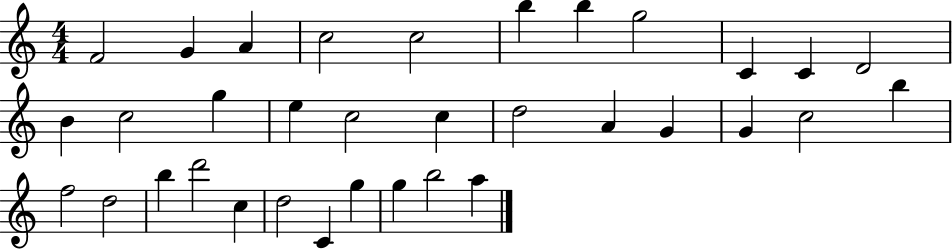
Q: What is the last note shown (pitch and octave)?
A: A5